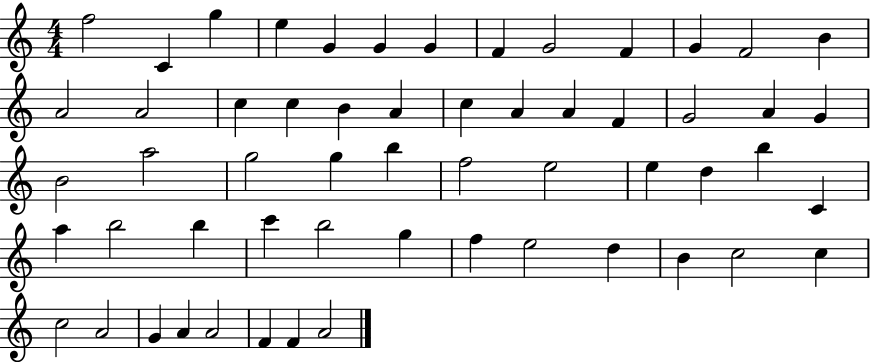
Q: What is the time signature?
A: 4/4